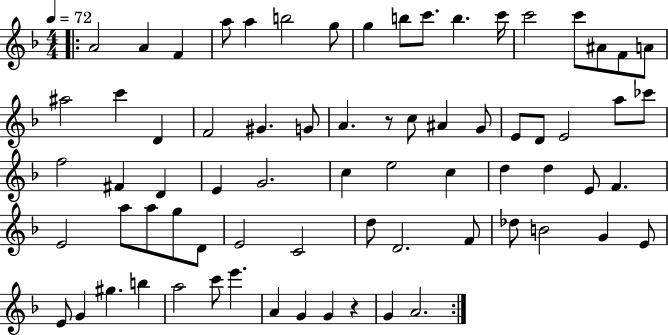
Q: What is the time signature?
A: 4/4